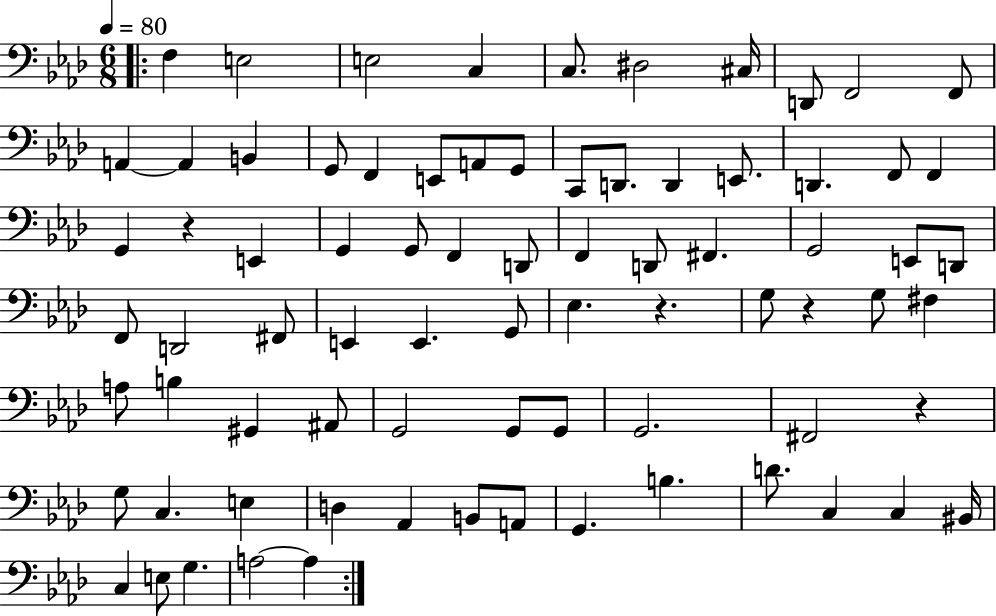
X:1
T:
M:6/8
L:1/8
Q:1/4=80
K:Ab clef=bass
|: F,2 =E,4 | =E,4 C,2 | C,3/2 ^D,4 ^C,/2 | =D,, F,,4 F,, |
=A,,2- =A,,2 =B,,2 | G,, F,,2 =E,, =A,, G,, | C,, =D,,3/2 =D,,2 =E,,3/2 | =D,,3 F,, F,,2 |
G,,2 z2 =E,,2 | G,,2 G,, F,,2 =D,, | F,,2 =D,, ^F,,3 | G,,4 =E,, =D,, |
F,, =D,,4 ^F,, | =E,,2 =E,,3 G,, | E,3 z3 | G, z2 G, ^F,2 |
=A, =B,2 ^G,,2 ^A,, | G,,4 G,, G,, | G,,6 | ^F,,4 z2 |
G, C,3 =E,2 | =D,2 A,,2 =B,, =A,, | G,,3 =B,3 | =D3/2 C,2 C,2 ^B,,/2 |
C,2 =E, G,3 | =A,4- =A,2 :|